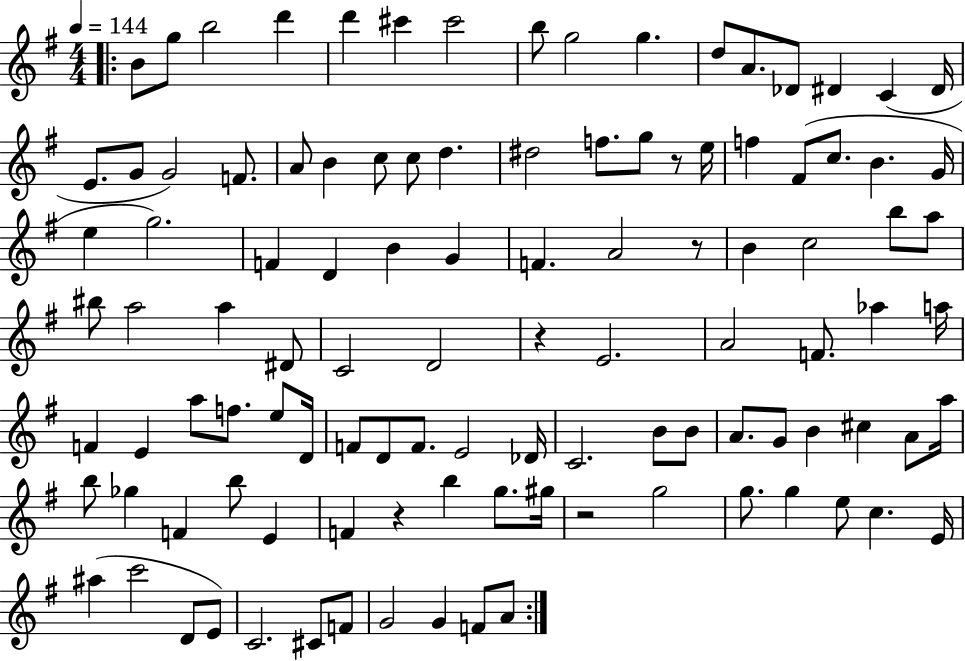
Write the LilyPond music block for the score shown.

{
  \clef treble
  \numericTimeSignature
  \time 4/4
  \key g \major
  \tempo 4 = 144
  \repeat volta 2 { \bar ".|:" b'8 g''8 b''2 d'''4 | d'''4 cis'''4 cis'''2 | b''8 g''2 g''4. | d''8 a'8. des'8 dis'4 c'4( dis'16 | \break e'8. g'8 g'2) f'8. | a'8 b'4 c''8 c''8 d''4. | dis''2 f''8. g''8 r8 e''16 | f''4 fis'8( c''8. b'4. g'16 | \break e''4 g''2.) | f'4 d'4 b'4 g'4 | f'4. a'2 r8 | b'4 c''2 b''8 a''8 | \break bis''8 a''2 a''4 dis'8 | c'2 d'2 | r4 e'2. | a'2 f'8. aes''4 a''16 | \break f'4 e'4 a''8 f''8. e''8 d'16 | f'8 d'8 f'8. e'2 des'16 | c'2. b'8 b'8 | a'8. g'8 b'4 cis''4 a'8 a''16 | \break b''8 ges''4 f'4 b''8 e'4 | f'4 r4 b''4 g''8. gis''16 | r2 g''2 | g''8. g''4 e''8 c''4. e'16 | \break ais''4( c'''2 d'8 e'8) | c'2. cis'8 f'8 | g'2 g'4 f'8 a'8 | }
}